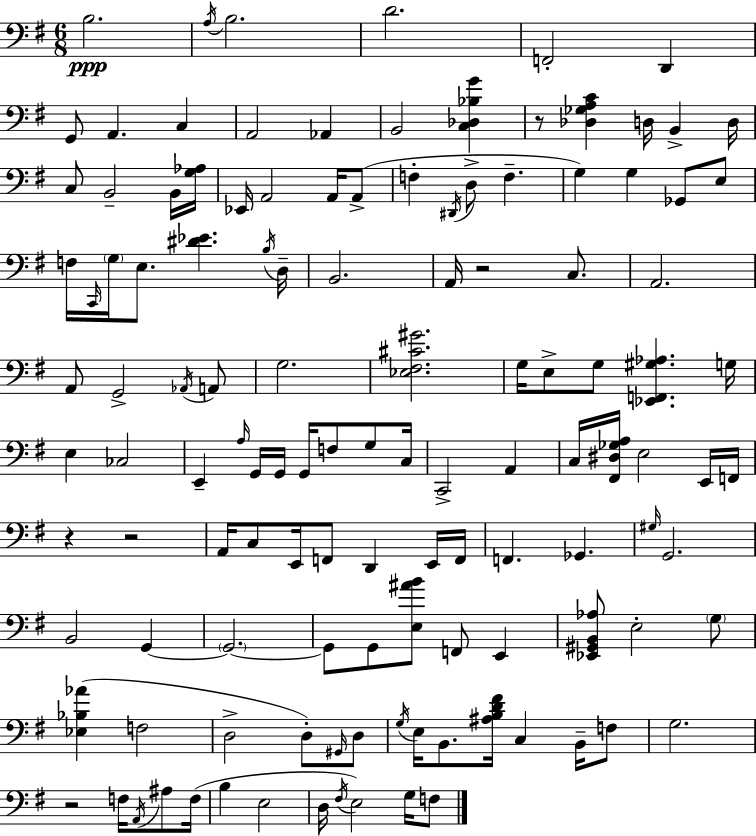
B3/h. {A3/s} B3/h. D4/h. F2/h D2/q G2/e A2/q. C3/q A2/h Ab2/q B2/h [C3,Db3,Bb3,G4]/q R/e [Db3,Gb3,A3,C4]/q D3/s B2/q D3/s C3/e B2/h B2/s [G3,Ab3]/s Eb2/s A2/h A2/s A2/e F3/q {D#2/s} D3/e F3/q. G3/q G3/q Gb2/e E3/e F3/s {C2/s} G3/s E3/e. [D#4,Eb4]/q. {B3/s} D3/s B2/h. A2/s R/h C3/e. A2/h. A2/e G2/h {Ab2/s} A2/e G3/h. [Eb3,F#3,C#4,G#4]/h. G3/s E3/e G3/e [Eb2,F2,G#3,Ab3]/q. G3/s E3/q Cb3/h E2/q {A3/s} G2/s G2/s G2/s F3/e G3/e C3/s C2/h A2/q C3/s [F#2,D#3,Gb3,A3]/s E3/h E2/s F2/s R/q R/h A2/s C3/e E2/s F2/e D2/q E2/s F2/s F2/q. Gb2/q. {G#3/s} G2/h. B2/h G2/q G2/h. G2/e G2/e [E3,A#4,B4]/e F2/e E2/q [Eb2,G#2,B2,Ab3]/e E3/h G3/e [Eb3,Bb3,Ab4]/q F3/h D3/h D3/e {G#2/s} D3/e {G3/s} E3/s B2/e. [A#3,B3,D4,F#4]/s C3/q B2/s F3/e G3/h. R/h F3/s {A2/s} A#3/e F3/s B3/q E3/h D3/s {F#3/s} E3/h G3/s F3/e